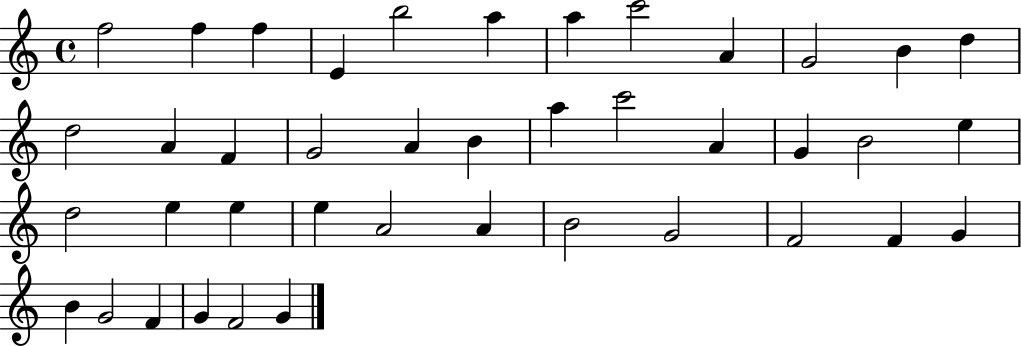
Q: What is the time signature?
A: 4/4